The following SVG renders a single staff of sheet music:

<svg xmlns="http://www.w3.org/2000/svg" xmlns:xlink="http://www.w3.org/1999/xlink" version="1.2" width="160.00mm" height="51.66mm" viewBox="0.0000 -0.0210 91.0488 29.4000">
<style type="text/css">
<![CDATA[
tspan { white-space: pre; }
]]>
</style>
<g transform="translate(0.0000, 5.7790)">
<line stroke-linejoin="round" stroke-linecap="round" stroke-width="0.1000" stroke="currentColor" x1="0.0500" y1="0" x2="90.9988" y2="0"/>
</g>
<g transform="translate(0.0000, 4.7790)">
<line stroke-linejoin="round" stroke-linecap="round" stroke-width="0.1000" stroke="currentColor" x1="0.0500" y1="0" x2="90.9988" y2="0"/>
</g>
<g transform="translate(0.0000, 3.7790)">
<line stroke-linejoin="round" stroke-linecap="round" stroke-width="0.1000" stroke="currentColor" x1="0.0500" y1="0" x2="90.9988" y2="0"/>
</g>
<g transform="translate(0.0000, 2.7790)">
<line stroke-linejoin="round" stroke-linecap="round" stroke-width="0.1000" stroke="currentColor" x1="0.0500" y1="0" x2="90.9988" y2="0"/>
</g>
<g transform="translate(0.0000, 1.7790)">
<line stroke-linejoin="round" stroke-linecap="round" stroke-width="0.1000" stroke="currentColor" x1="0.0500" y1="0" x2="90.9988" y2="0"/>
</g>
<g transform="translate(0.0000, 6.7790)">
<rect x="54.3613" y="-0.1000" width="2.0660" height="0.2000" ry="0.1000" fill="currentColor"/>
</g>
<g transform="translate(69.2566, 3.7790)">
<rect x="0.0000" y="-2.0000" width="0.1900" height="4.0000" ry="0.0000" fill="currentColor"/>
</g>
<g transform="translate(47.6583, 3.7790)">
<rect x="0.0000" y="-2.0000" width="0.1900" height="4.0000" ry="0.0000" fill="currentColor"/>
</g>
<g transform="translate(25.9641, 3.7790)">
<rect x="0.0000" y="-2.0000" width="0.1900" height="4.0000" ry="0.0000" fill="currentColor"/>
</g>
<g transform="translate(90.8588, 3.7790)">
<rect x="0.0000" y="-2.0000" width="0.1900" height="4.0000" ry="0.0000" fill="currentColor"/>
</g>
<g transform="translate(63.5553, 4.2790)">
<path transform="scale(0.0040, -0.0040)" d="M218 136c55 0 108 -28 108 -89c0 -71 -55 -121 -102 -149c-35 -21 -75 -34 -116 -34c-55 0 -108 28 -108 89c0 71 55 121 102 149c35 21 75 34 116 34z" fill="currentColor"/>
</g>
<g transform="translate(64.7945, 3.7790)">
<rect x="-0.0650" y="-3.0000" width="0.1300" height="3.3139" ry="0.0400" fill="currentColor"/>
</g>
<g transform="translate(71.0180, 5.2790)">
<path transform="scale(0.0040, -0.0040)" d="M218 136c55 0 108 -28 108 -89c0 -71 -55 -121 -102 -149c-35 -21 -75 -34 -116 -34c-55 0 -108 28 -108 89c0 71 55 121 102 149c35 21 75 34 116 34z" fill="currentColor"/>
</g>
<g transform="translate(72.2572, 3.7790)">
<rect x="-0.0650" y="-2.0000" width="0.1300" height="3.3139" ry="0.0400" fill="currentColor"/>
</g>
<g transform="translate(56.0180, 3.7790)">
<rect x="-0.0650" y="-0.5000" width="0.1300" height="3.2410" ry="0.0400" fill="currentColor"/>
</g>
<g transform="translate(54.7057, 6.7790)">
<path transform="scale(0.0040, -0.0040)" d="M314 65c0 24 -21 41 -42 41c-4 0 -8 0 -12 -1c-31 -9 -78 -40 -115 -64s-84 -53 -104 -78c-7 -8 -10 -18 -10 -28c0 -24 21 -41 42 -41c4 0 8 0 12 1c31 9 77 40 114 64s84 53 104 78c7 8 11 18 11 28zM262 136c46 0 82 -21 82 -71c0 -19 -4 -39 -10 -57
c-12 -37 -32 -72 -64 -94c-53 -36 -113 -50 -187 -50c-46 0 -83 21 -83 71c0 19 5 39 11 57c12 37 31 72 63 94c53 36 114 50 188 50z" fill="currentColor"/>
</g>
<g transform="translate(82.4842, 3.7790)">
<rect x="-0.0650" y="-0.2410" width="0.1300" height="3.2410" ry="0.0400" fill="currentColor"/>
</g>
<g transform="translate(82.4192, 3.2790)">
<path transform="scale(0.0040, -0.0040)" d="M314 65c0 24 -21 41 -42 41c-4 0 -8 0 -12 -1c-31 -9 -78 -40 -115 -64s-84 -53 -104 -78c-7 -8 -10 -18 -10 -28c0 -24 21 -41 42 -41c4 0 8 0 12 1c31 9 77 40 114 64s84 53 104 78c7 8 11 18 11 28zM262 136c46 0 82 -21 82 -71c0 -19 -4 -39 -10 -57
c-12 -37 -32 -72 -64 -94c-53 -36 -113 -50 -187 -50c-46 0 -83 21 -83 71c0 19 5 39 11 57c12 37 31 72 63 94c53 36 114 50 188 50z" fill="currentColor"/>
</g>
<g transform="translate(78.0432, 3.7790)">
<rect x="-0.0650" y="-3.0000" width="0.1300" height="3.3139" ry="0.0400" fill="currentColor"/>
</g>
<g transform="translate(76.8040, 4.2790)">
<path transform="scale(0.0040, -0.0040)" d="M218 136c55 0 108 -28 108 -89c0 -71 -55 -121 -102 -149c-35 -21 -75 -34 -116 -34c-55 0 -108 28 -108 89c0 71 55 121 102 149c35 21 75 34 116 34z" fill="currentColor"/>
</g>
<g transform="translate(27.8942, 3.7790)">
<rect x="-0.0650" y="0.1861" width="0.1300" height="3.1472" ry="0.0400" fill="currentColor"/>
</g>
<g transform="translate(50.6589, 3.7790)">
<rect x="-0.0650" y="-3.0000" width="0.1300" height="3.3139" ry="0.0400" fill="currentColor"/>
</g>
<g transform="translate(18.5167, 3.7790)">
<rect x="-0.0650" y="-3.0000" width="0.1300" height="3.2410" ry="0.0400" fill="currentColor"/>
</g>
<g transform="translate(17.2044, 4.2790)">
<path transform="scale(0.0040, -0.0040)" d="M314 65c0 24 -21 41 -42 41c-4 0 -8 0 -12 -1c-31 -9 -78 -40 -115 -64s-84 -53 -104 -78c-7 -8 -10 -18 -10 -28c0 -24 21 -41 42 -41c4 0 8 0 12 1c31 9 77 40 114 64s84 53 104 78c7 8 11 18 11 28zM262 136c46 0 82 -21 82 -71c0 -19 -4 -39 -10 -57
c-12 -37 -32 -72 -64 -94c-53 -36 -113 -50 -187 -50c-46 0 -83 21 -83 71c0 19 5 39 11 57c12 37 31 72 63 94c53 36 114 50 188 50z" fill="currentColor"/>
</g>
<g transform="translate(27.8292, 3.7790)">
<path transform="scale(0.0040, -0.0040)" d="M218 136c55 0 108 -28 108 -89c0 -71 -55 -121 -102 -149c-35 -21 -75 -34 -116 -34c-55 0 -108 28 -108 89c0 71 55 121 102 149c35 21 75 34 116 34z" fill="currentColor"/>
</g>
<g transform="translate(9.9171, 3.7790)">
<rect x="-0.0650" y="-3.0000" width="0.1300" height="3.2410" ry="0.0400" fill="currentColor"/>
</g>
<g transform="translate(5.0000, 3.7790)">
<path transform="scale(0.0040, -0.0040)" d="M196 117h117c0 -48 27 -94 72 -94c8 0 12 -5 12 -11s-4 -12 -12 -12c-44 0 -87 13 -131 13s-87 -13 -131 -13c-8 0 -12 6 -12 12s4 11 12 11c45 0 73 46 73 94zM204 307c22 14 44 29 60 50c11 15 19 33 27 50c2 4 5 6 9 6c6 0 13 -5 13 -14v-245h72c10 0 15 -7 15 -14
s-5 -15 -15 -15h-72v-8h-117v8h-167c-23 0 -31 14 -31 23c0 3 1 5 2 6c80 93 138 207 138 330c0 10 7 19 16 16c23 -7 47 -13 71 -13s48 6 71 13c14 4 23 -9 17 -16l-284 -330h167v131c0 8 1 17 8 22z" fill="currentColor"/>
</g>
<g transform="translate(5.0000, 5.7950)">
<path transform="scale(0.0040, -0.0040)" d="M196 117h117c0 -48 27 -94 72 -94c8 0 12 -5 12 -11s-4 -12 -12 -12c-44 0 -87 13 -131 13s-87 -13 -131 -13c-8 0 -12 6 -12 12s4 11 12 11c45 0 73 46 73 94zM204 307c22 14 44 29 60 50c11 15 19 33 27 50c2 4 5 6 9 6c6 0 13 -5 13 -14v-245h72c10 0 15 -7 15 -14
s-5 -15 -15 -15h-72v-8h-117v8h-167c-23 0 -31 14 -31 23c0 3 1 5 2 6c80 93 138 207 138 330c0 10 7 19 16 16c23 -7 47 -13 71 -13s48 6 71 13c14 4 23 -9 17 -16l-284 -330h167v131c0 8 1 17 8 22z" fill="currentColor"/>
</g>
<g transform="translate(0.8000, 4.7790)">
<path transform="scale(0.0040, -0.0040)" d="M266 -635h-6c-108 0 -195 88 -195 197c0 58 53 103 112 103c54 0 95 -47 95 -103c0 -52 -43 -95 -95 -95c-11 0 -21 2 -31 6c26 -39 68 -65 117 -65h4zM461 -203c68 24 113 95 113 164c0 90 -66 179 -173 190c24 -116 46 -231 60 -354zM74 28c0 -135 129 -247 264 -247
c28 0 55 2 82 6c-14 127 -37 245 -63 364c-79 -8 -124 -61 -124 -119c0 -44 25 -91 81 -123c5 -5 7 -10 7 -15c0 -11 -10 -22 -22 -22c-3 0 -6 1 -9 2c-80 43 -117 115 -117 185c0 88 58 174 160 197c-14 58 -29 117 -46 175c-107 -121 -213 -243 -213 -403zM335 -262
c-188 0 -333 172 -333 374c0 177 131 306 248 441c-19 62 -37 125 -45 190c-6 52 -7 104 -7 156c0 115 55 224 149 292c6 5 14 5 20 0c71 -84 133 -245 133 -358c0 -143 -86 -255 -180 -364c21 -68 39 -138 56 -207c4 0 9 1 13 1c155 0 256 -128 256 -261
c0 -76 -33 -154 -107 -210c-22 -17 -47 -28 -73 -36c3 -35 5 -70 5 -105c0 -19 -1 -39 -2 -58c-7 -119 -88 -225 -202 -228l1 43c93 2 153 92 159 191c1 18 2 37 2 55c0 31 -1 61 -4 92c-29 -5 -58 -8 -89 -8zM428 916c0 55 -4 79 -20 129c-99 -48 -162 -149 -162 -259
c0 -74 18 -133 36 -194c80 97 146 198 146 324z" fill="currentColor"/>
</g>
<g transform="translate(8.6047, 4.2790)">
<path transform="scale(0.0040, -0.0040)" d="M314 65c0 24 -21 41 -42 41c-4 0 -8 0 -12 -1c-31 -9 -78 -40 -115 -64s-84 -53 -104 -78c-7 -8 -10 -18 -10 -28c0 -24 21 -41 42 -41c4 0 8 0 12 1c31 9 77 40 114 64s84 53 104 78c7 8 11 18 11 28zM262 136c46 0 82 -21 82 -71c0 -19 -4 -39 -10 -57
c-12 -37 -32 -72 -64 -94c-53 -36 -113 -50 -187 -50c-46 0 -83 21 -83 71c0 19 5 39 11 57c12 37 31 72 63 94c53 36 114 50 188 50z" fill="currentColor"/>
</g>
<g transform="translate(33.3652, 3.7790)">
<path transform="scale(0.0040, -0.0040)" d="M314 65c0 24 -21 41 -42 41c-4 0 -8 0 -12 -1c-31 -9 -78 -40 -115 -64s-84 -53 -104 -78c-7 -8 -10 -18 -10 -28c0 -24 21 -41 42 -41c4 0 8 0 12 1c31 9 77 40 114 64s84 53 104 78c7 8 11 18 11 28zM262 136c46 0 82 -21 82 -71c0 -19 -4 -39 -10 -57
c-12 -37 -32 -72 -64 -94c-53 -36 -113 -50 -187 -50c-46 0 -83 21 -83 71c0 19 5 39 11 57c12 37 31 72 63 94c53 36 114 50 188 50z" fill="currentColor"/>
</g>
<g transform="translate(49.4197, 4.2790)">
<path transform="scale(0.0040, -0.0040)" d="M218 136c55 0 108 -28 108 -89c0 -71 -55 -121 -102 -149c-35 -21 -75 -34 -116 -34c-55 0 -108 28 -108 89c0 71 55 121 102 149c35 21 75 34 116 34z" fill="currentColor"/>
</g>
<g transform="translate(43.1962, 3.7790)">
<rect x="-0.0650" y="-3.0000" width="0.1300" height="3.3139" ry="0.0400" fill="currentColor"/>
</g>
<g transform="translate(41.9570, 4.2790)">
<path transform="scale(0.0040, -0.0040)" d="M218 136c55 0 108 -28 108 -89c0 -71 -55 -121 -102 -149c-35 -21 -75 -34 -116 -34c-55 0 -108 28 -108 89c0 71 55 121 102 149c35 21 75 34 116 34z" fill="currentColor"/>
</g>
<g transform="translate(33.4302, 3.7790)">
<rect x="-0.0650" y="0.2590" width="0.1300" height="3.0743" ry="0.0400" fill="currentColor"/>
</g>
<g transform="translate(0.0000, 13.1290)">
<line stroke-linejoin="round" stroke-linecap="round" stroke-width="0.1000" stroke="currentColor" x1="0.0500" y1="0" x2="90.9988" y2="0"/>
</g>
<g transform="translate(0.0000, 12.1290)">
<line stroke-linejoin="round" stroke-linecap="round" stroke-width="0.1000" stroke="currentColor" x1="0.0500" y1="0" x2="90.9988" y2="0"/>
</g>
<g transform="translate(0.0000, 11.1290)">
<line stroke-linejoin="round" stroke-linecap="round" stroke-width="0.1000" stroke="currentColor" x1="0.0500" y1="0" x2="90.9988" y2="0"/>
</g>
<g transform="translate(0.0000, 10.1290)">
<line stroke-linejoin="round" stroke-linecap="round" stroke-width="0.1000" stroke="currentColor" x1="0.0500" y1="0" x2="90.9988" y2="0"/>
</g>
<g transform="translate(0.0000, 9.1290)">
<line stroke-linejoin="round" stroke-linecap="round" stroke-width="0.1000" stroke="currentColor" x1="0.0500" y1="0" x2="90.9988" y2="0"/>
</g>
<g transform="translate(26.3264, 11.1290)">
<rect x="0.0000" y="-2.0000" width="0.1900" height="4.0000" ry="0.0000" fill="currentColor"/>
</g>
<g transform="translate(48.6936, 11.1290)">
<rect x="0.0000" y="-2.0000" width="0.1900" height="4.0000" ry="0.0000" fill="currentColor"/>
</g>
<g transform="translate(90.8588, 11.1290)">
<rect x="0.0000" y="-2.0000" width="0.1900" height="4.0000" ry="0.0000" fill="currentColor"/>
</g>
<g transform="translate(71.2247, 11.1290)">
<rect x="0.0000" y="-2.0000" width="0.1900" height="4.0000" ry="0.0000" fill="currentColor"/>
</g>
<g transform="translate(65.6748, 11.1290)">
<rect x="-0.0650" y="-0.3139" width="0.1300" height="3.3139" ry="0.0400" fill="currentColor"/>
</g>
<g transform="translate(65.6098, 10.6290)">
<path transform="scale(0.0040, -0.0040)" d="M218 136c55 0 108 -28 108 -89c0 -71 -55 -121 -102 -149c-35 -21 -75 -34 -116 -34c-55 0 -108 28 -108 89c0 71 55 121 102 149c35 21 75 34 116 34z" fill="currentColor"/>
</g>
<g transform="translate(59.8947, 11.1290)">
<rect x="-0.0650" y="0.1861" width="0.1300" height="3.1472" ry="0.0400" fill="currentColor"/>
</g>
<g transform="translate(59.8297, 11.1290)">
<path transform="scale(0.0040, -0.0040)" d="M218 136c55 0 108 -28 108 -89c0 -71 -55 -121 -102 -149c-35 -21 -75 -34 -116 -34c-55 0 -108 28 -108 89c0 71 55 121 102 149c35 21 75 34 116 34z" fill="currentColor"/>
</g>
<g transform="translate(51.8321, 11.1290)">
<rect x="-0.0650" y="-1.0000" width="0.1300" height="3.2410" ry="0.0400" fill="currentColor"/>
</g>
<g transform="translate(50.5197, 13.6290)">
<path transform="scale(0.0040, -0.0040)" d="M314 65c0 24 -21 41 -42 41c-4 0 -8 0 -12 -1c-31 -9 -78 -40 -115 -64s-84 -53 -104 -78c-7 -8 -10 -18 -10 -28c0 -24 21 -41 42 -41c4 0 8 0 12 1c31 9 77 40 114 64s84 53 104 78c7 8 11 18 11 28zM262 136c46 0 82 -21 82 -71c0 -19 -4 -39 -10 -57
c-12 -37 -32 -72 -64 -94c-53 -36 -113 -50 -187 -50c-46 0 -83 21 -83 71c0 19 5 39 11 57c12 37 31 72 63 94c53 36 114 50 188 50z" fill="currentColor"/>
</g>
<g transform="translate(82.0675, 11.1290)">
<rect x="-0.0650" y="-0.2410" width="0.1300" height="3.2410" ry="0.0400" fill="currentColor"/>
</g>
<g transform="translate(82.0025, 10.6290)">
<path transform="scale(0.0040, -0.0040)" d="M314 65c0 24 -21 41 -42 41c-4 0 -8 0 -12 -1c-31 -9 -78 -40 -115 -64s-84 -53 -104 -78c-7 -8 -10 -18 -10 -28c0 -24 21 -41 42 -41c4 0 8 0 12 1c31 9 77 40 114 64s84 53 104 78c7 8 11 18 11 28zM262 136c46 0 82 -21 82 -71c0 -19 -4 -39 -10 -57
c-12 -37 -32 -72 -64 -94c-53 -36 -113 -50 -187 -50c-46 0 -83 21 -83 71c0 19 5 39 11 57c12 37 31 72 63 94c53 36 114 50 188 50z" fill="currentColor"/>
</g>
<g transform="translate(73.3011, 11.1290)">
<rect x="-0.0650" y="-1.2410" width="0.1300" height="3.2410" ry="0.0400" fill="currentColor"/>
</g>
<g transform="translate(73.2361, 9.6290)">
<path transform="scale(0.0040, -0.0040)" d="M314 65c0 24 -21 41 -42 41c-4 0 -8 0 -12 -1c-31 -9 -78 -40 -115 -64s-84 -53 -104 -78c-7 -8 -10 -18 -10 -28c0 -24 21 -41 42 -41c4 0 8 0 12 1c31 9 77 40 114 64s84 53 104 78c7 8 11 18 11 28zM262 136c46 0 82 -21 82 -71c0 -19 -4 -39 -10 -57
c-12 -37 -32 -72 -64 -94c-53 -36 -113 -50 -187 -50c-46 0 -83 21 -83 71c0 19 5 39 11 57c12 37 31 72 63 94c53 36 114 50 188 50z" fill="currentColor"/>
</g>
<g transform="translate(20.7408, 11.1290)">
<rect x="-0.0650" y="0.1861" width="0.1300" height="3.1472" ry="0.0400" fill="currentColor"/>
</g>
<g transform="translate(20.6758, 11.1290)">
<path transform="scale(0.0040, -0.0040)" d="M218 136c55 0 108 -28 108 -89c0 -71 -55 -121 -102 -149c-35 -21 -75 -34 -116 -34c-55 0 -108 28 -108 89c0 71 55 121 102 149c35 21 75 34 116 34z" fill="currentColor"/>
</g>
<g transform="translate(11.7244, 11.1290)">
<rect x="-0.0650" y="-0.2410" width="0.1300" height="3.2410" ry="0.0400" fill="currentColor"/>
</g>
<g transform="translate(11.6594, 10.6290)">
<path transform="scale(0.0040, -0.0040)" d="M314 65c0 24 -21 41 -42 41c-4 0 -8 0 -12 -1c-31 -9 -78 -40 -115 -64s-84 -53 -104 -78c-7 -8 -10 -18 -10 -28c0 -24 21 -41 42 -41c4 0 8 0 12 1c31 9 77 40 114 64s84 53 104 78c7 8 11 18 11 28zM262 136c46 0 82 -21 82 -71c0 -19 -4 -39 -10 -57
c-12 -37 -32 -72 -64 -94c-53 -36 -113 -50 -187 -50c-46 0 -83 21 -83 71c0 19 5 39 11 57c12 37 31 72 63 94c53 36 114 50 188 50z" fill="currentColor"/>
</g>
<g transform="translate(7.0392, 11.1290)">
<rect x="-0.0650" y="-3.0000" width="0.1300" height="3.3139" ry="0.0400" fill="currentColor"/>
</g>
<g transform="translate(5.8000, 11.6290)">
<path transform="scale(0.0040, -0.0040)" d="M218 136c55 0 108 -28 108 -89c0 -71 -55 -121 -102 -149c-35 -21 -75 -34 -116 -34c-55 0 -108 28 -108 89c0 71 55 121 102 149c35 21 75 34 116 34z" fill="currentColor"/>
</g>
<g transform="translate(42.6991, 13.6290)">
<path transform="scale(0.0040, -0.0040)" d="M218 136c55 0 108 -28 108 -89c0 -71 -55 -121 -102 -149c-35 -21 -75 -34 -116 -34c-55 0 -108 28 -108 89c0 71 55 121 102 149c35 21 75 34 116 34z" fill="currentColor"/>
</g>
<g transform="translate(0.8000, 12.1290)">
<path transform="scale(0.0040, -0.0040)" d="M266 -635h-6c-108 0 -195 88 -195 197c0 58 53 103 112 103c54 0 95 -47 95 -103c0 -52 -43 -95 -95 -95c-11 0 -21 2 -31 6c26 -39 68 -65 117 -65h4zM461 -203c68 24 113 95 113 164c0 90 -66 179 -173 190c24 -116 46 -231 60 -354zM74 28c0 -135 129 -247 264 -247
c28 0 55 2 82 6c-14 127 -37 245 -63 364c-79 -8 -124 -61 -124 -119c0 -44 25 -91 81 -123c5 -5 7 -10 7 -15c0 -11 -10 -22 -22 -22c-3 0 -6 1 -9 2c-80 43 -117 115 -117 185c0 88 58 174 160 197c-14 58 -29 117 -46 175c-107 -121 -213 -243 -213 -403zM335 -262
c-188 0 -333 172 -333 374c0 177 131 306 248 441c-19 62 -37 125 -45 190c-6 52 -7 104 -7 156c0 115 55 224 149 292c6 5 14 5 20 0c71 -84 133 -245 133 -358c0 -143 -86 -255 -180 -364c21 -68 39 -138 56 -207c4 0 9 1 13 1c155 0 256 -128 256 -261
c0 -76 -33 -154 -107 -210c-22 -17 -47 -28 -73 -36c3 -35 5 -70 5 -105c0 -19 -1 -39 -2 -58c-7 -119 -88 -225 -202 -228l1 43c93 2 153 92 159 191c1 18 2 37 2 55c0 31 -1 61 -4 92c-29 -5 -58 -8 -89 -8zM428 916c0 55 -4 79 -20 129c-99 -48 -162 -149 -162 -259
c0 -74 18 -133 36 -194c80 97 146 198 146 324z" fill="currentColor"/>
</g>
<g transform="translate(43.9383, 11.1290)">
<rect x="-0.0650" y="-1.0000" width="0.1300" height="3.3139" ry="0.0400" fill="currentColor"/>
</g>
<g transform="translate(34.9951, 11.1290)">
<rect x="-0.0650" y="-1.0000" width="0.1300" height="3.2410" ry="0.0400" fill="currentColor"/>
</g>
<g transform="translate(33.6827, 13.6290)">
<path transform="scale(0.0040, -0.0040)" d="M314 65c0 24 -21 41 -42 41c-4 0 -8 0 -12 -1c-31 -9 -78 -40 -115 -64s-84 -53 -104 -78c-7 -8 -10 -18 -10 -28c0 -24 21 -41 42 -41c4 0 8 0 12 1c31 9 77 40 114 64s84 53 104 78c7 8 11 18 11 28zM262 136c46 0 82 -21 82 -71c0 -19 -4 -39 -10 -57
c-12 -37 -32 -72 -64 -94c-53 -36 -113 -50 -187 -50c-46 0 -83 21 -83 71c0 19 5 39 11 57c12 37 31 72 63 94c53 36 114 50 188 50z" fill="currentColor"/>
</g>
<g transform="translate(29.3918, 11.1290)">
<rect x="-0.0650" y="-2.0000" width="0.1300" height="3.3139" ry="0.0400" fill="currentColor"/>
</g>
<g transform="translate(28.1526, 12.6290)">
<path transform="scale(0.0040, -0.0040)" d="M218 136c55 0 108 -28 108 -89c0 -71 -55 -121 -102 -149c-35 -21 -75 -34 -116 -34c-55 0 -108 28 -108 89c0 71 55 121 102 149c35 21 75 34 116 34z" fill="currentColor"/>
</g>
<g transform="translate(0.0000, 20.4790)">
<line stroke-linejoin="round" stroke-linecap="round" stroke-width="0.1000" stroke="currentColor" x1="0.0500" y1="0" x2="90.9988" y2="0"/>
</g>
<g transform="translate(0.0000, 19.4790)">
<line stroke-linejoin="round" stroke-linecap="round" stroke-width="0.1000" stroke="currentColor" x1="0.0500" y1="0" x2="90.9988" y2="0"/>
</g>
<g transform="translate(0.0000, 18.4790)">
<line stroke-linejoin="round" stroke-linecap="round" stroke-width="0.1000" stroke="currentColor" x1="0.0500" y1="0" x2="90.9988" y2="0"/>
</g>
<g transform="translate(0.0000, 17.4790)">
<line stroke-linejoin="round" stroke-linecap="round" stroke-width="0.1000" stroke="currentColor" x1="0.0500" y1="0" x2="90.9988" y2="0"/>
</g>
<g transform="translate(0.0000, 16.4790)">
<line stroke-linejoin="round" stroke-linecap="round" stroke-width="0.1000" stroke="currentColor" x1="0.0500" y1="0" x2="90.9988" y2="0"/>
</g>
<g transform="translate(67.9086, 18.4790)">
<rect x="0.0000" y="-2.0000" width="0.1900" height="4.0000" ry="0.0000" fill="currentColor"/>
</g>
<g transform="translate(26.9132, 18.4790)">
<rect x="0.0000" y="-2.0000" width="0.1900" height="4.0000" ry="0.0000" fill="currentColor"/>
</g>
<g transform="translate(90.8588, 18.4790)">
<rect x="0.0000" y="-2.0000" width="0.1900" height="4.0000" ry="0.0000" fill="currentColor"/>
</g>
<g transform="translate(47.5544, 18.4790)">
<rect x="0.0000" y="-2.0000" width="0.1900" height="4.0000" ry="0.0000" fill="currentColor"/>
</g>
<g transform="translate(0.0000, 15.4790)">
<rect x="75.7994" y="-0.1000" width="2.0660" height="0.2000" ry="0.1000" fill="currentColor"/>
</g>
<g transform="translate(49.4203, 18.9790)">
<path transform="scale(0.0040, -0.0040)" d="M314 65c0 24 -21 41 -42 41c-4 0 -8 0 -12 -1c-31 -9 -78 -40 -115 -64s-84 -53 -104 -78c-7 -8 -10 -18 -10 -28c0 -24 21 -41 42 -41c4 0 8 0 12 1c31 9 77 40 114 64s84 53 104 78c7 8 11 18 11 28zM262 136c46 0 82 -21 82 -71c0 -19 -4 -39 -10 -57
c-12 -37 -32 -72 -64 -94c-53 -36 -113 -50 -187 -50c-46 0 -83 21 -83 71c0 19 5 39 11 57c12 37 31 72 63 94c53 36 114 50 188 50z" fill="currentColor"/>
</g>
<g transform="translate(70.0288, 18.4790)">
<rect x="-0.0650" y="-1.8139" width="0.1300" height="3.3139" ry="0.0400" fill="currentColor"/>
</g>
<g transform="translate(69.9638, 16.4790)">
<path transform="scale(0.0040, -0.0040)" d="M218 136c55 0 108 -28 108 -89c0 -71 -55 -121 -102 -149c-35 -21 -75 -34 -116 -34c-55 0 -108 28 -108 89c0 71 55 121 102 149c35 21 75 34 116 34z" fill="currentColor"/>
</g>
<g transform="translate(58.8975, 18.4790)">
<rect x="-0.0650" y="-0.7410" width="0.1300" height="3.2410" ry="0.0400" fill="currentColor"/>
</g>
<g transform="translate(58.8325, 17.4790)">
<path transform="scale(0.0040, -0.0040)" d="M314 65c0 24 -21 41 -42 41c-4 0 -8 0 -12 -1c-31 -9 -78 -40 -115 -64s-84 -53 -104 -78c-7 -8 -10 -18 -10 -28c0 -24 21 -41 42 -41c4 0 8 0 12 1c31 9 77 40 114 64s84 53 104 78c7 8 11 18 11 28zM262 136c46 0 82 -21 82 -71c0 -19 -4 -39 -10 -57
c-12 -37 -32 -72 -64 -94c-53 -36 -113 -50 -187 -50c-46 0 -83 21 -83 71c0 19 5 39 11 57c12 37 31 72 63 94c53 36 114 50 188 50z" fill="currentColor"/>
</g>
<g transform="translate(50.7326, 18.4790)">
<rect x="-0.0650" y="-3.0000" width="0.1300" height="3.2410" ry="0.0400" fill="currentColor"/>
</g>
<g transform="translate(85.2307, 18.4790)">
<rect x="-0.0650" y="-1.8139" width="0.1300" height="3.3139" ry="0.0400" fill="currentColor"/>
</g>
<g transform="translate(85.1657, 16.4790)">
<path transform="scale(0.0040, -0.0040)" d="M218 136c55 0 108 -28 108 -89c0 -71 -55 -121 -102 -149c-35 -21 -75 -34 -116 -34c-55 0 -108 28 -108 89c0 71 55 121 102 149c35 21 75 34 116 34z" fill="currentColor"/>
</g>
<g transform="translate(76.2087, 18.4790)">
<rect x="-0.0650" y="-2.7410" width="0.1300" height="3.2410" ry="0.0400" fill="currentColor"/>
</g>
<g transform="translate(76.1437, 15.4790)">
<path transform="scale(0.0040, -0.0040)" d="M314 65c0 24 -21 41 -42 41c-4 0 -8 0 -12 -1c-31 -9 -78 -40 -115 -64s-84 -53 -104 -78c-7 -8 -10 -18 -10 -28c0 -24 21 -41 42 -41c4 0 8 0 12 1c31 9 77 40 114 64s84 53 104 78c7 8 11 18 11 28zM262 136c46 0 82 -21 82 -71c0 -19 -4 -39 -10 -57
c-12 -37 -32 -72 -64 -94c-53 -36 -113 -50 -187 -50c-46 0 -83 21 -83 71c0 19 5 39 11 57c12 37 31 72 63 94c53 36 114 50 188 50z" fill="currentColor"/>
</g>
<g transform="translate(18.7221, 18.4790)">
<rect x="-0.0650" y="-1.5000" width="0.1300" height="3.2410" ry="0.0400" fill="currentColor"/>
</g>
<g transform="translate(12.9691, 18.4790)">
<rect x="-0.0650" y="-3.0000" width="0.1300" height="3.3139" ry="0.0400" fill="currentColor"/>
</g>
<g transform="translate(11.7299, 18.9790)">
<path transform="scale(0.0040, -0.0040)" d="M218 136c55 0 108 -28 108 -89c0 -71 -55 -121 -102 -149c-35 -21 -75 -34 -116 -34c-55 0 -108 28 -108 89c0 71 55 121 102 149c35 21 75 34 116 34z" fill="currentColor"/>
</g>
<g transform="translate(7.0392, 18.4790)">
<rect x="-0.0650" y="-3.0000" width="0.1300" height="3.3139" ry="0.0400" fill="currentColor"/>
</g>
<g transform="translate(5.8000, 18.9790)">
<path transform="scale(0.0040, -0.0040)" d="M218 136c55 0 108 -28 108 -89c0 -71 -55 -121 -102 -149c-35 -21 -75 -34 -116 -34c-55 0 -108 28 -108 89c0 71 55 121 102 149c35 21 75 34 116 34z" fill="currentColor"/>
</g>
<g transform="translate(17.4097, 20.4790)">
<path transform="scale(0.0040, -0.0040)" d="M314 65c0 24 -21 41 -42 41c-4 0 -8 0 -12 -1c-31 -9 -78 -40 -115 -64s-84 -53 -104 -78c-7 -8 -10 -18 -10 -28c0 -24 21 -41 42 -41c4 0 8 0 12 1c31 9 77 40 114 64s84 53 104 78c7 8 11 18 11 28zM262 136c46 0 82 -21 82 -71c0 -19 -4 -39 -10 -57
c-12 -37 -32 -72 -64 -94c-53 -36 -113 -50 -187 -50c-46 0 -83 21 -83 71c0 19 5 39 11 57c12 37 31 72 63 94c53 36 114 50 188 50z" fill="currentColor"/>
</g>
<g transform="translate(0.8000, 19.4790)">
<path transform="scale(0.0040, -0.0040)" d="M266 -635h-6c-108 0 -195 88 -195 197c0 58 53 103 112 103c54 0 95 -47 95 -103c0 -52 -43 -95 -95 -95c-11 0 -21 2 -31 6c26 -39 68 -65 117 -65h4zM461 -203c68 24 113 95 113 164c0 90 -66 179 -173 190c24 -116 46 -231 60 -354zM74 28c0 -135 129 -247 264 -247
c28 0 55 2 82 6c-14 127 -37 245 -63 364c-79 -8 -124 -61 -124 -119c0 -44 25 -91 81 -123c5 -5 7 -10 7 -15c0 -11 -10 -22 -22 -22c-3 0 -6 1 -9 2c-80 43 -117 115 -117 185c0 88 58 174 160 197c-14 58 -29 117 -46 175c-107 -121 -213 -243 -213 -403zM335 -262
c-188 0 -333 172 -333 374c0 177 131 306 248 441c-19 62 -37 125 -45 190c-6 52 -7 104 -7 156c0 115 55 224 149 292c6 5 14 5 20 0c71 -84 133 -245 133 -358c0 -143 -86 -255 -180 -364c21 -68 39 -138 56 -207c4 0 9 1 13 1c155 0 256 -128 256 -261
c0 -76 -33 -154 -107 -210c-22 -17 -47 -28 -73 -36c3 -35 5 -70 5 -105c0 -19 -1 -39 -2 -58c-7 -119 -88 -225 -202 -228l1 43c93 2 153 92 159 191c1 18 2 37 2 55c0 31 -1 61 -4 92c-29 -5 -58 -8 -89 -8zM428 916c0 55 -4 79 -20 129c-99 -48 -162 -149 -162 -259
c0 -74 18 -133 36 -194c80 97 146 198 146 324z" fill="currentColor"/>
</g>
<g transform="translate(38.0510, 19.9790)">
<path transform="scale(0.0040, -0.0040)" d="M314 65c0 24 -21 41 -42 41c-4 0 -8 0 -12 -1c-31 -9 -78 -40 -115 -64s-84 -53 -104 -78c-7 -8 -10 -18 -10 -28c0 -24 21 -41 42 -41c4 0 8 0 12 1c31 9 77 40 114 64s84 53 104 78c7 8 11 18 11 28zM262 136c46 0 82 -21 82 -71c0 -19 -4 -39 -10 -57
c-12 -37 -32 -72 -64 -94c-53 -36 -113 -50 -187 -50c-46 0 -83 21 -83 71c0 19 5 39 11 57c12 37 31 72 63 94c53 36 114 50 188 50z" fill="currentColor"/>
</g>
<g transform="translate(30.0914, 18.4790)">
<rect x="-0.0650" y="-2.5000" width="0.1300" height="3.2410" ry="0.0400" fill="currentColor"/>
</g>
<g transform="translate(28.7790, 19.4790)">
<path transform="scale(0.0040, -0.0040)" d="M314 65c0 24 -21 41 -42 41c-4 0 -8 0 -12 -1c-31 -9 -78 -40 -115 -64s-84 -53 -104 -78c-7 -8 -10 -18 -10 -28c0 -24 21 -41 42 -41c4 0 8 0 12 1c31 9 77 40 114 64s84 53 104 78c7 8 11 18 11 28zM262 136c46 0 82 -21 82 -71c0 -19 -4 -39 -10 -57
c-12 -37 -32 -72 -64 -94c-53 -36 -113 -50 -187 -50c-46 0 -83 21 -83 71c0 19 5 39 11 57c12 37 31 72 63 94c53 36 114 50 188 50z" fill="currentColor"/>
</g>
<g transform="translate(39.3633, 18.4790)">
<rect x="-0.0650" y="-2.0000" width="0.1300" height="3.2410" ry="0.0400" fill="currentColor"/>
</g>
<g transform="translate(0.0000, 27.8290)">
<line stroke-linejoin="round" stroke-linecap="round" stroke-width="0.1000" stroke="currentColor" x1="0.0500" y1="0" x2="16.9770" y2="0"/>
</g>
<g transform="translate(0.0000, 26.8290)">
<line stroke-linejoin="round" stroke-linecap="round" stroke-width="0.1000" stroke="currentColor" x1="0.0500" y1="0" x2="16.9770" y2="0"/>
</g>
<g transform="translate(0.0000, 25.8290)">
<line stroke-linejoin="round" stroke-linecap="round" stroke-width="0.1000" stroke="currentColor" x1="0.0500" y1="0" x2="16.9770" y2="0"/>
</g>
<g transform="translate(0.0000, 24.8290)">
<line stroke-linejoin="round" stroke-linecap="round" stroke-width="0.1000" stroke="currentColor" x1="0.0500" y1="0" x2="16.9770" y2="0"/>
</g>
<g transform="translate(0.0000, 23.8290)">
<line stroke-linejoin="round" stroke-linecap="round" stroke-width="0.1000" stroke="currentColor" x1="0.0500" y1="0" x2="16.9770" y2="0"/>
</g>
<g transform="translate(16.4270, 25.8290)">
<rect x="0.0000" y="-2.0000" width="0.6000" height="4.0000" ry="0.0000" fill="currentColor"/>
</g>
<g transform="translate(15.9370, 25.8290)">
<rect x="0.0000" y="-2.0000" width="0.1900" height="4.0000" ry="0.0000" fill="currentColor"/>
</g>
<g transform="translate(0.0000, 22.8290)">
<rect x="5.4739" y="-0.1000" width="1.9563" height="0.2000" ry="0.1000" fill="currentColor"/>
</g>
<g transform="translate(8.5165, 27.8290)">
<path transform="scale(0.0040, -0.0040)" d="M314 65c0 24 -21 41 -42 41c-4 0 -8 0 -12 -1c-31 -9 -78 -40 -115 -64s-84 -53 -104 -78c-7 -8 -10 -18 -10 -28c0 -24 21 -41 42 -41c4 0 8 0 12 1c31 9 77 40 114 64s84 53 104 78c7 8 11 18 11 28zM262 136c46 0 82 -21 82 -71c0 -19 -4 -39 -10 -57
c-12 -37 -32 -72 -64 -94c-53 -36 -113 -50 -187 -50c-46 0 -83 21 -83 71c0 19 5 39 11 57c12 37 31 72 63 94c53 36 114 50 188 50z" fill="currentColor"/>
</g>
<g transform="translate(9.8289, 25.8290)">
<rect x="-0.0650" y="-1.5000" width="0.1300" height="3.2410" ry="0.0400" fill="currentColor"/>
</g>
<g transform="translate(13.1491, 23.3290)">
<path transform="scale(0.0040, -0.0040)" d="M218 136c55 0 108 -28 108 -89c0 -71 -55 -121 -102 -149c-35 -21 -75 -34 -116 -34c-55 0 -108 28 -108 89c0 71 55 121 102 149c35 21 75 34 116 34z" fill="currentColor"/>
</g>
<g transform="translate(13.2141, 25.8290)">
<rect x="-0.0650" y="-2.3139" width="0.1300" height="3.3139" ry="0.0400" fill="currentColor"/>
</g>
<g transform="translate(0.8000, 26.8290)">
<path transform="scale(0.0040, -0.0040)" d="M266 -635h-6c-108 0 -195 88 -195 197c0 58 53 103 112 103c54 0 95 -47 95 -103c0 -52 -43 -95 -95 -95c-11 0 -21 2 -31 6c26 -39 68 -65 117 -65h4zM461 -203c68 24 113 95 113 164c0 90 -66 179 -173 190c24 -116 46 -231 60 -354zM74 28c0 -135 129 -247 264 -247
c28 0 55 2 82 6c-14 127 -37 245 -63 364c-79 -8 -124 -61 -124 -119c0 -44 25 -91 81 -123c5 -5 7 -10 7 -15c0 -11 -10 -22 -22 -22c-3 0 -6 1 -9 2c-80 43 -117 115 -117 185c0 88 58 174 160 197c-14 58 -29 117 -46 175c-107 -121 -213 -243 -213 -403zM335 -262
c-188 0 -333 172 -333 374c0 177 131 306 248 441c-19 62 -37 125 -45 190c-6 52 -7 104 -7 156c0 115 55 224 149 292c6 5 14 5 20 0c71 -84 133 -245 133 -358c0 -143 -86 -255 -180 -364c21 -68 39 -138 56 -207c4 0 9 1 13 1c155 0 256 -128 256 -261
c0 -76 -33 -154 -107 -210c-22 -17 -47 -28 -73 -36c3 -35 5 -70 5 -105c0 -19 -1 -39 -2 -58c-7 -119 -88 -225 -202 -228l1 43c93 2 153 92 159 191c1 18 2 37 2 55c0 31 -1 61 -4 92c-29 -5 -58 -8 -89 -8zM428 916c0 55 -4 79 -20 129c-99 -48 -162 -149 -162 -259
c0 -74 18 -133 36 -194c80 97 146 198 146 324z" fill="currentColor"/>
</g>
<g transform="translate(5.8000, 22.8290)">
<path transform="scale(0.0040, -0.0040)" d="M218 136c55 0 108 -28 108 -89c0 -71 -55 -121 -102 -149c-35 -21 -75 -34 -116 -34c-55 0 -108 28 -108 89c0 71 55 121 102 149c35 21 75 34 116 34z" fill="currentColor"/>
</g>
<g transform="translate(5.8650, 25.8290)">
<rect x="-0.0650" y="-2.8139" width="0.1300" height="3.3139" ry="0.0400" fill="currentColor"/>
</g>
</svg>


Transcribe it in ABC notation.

X:1
T:
M:4/4
L:1/8
K:C
A4 A4 | B2 B4 A2 | A2 C4 A2 | F2 A2 c4 |
A2 c4 B2 | F2 D4 D2 | D4 B2 c2 | e4 c4 |
A2 A2 E4 | G4 F4 | A4 d4 | f2 a4 f2 |
a2 E4 g2 |]